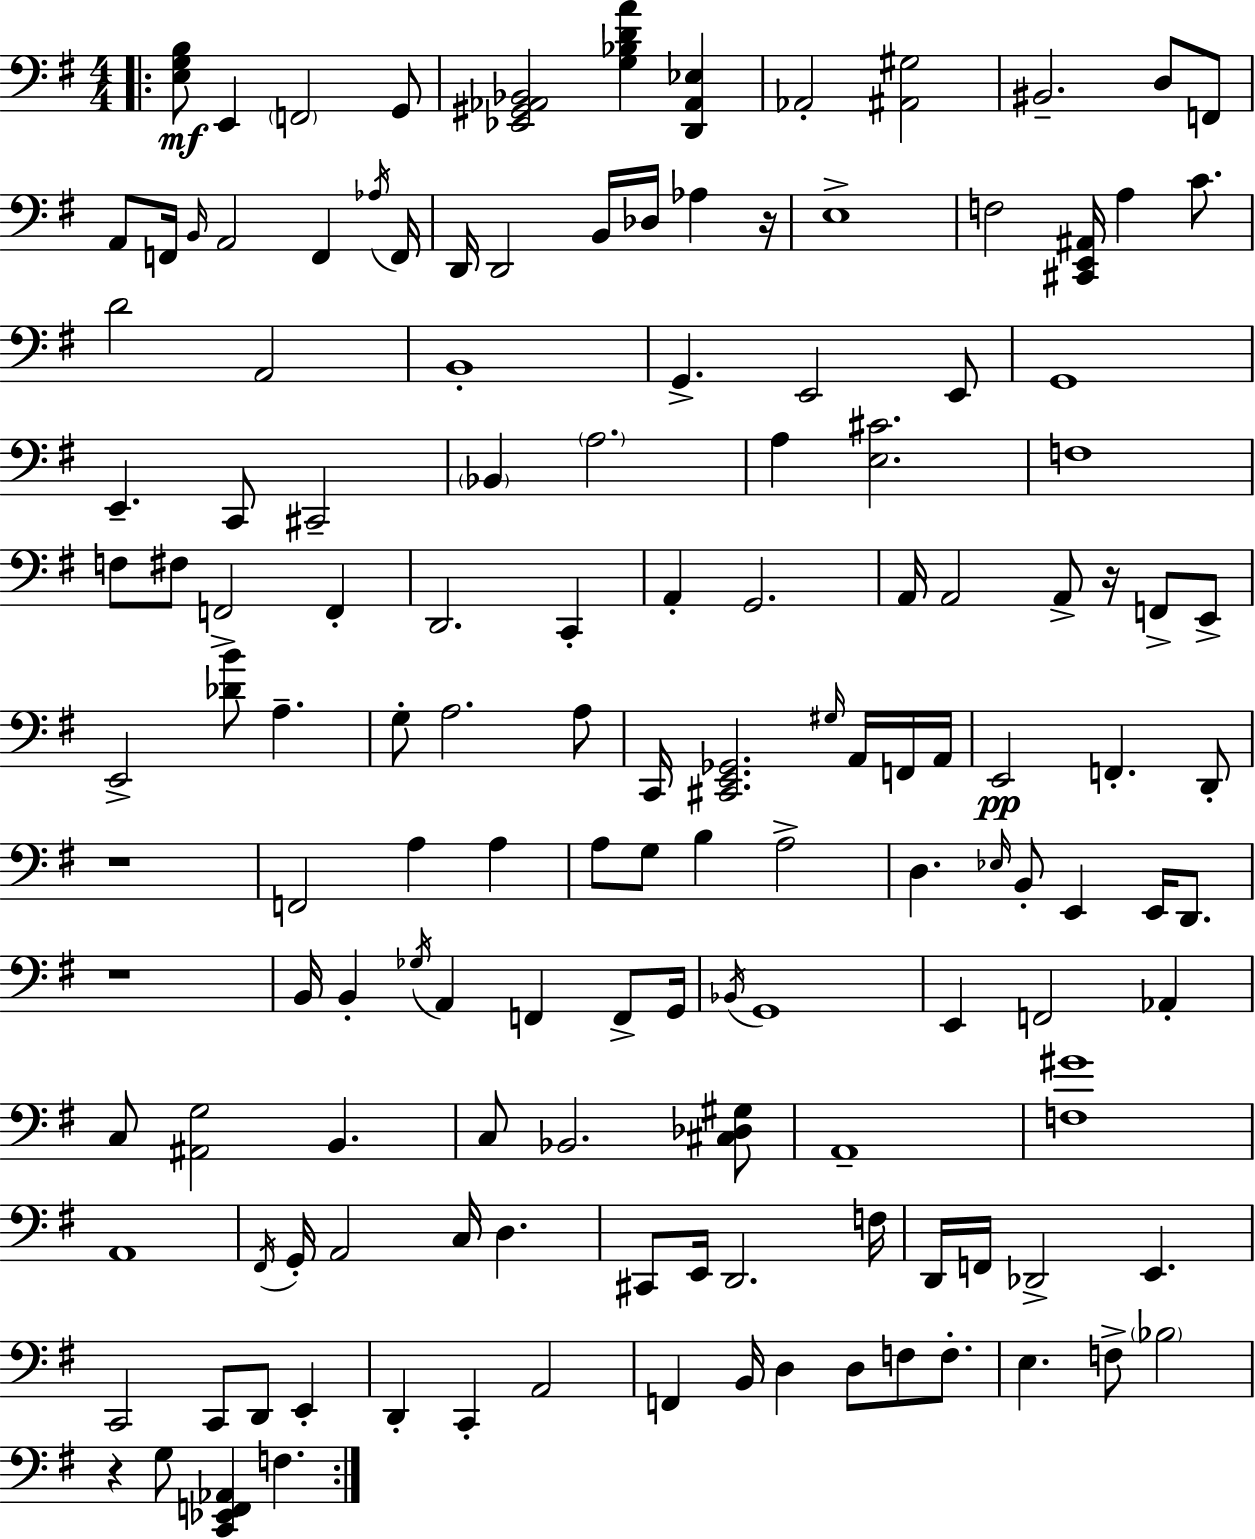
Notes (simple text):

[E3,G3,B3]/e E2/q F2/h G2/e [Eb2,G#2,Ab2,Bb2]/h [G3,Bb3,D4,A4]/q [D2,Ab2,Eb3]/q Ab2/h [A#2,G#3]/h B#2/h. D3/e F2/e A2/e F2/s {B2/s} A2/h F2/q {Ab3/s} F2/s D2/s D2/h B2/s Db3/s Ab3/q R/s E3/w F3/h [C#2,E2,A#2]/s A3/q C4/e. D4/h A2/h B2/w G2/q. E2/h E2/e G2/w E2/q. C2/e C#2/h Bb2/q A3/h. A3/q [E3,C#4]/h. F3/w F3/e F#3/e F2/h F2/q D2/h. C2/q A2/q G2/h. A2/s A2/h A2/e R/s F2/e E2/e E2/h [Db4,B4]/e A3/q. G3/e A3/h. A3/e C2/s [C#2,E2,Gb2]/h. {G#3/s} A2/s F2/s A2/s E2/h F2/q. D2/e R/w F2/h A3/q A3/q A3/e G3/e B3/q A3/h D3/q. {Eb3/s} B2/e E2/q E2/s D2/e. R/w B2/s B2/q {Gb3/s} A2/q F2/q F2/e G2/s {Bb2/s} G2/w E2/q F2/h Ab2/q C3/e [A#2,G3]/h B2/q. C3/e Bb2/h. [C#3,Db3,G#3]/e A2/w [F3,G#4]/w A2/w {F#2/s} G2/s A2/h C3/s D3/q. C#2/e E2/s D2/h. F3/s D2/s F2/s Db2/h E2/q. C2/h C2/e D2/e E2/q D2/q C2/q A2/h F2/q B2/s D3/q D3/e F3/e F3/e. E3/q. F3/e Bb3/h R/q G3/e [C2,Eb2,F2,Ab2]/q F3/q.